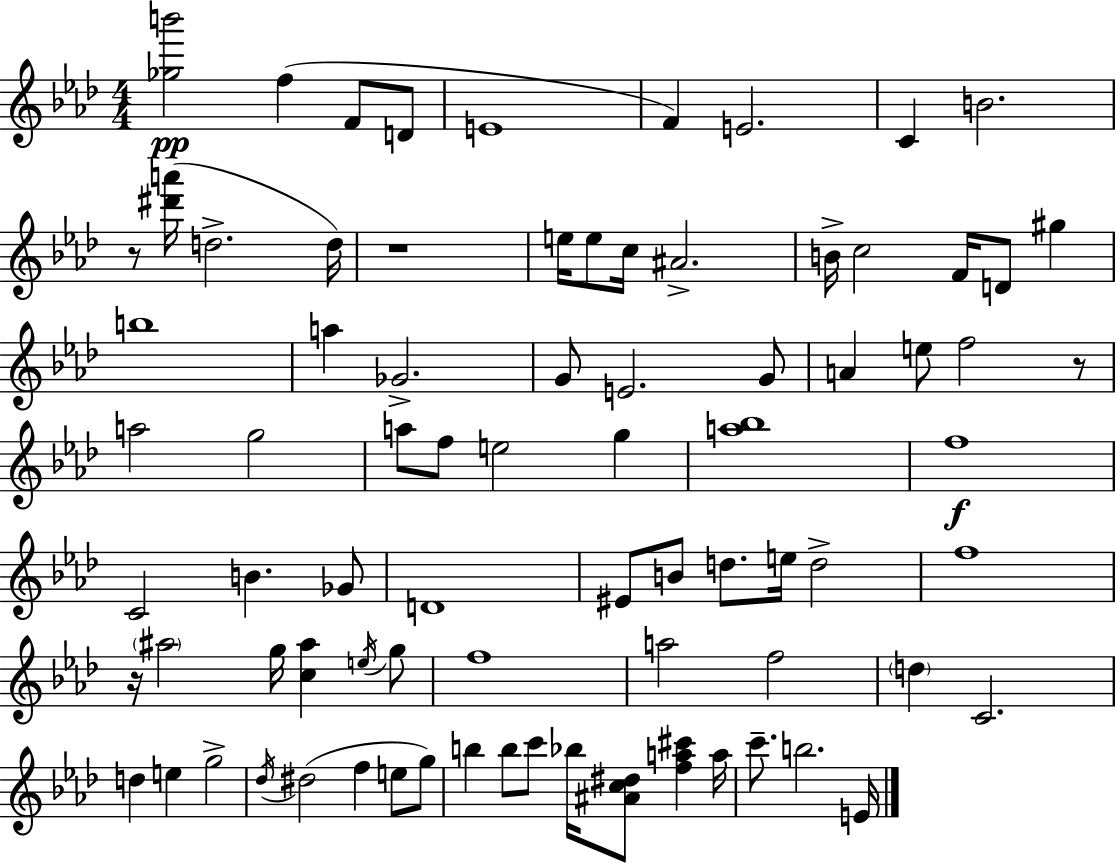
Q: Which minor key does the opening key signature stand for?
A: F minor